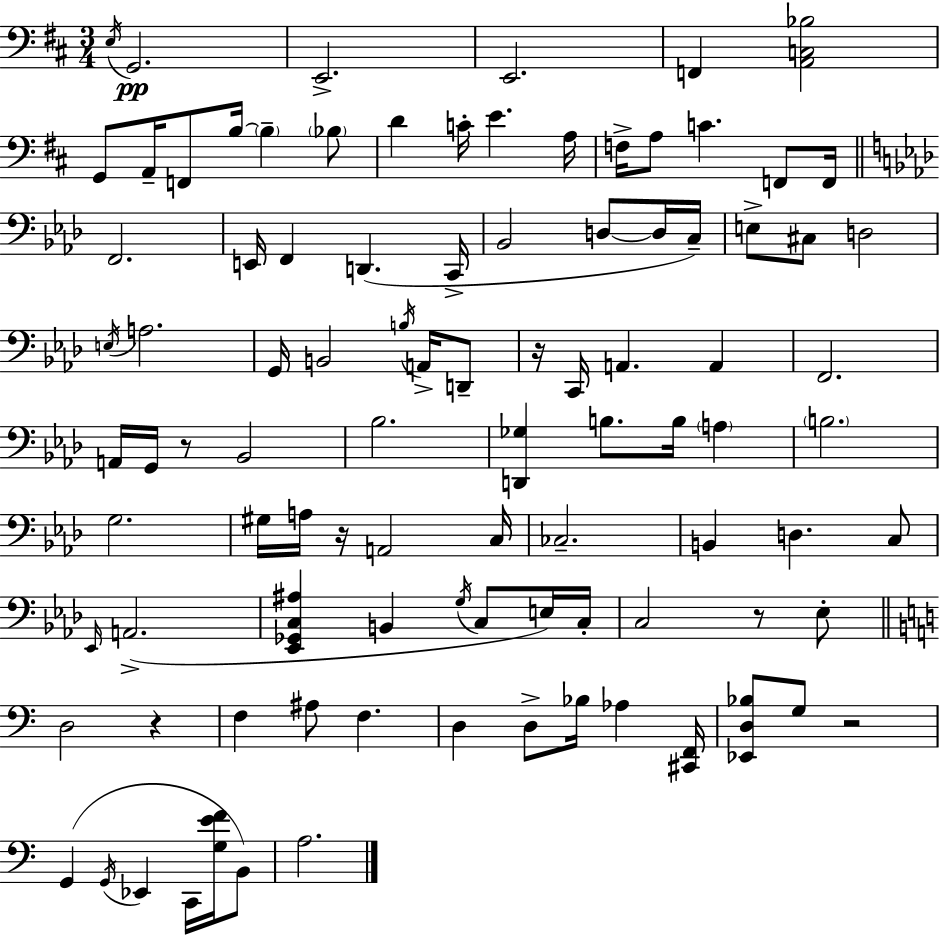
{
  \clef bass
  \numericTimeSignature
  \time 3/4
  \key d \major
  \acciaccatura { e16 }\pp g,2. | e,2.-> | e,2. | f,4 <a, c bes>2 | \break g,8 a,16-- f,8 b16~ \parenthesize b4-- \parenthesize bes8 | d'4 c'16-. e'4. a16 | f16-> a8 c'4. f,8 f,16 | \bar "||" \break \key aes \major f,2. | e,16 f,4 d,4.( c,16-> | bes,2 d8~ d16 c16--) | e8-> cis8 d2 | \break \acciaccatura { e16 } a2. | g,16 b,2 \acciaccatura { b16 } a,16-> d,8-- | r16 c,16 a,4. a,4 | f,2. | \break a,16 g,16 r8 bes,2 | bes2. | <d, ges>4 b8. b16 \parenthesize a4 | \parenthesize b2. | \break g2. | gis16 a16 r16 a,2 c16 | ces2.-- | b,4 d4. c8 | \break \grace { ees,16 } a,2.->( | <ees, ges, c ais>4 b,4 \acciaccatura { g16 } c8 e16) c16-. | c2 r8 ees8-. | \bar "||" \break \key c \major d2 r4 | f4 ais8 f4. | d4 d8-> bes16 aes4 <cis, f,>16 | <ees, d bes>8 g8 r2 | \break g,4( \acciaccatura { g,16 } ees,4 c,16 <g e' f'>16 b,8) | a2. | \bar "|."
}